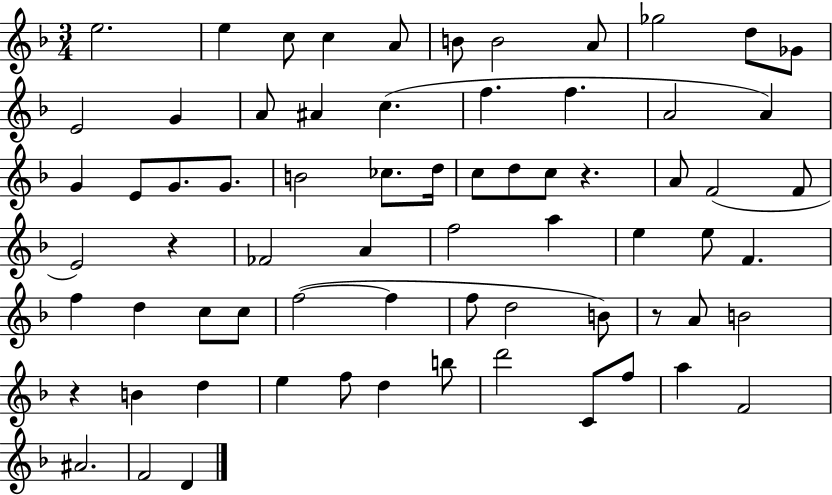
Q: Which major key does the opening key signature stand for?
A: F major